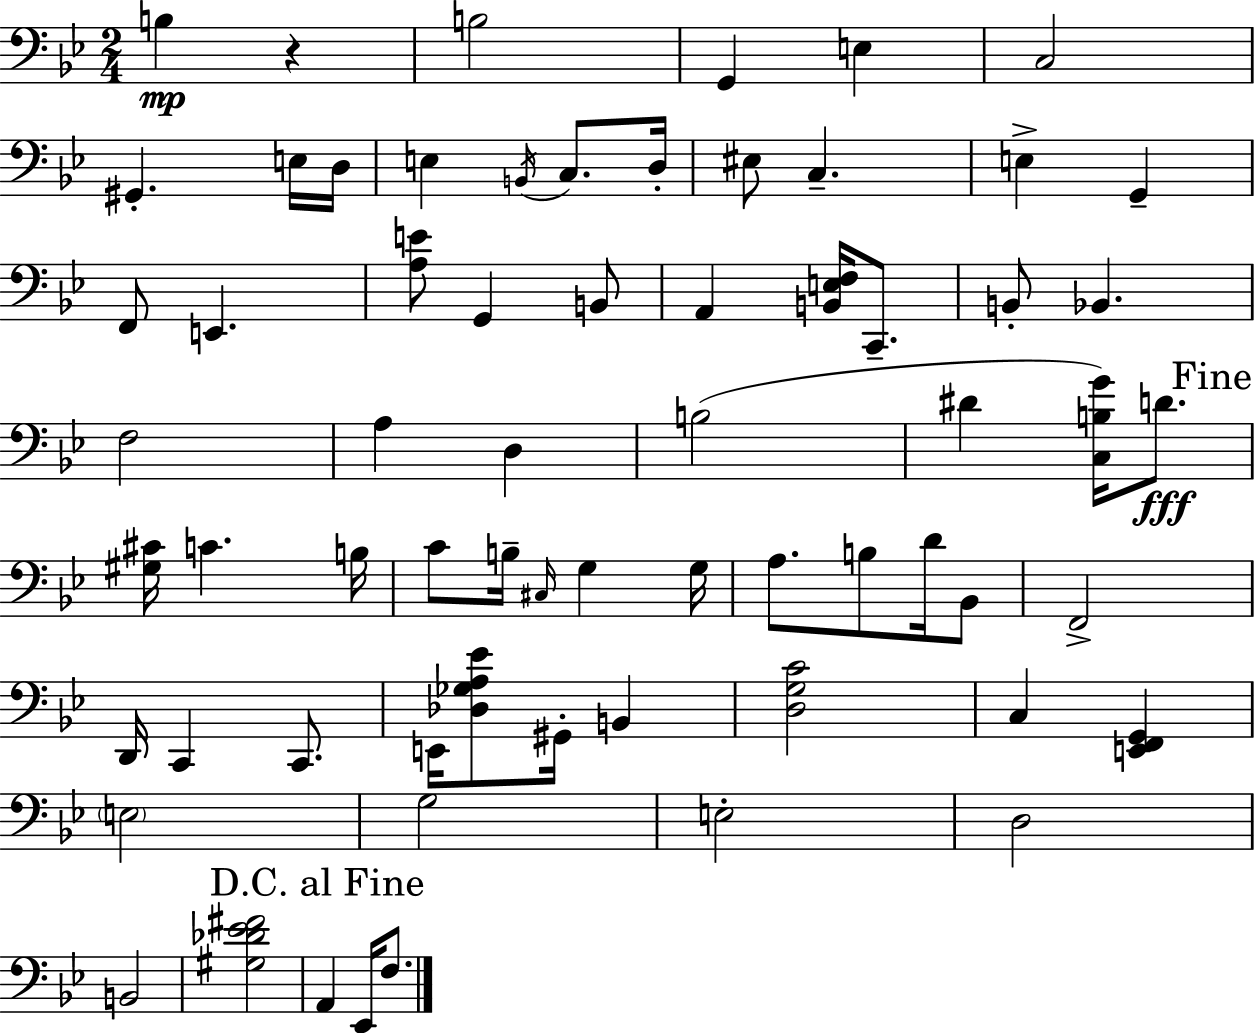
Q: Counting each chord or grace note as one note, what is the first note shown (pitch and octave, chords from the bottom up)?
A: B3